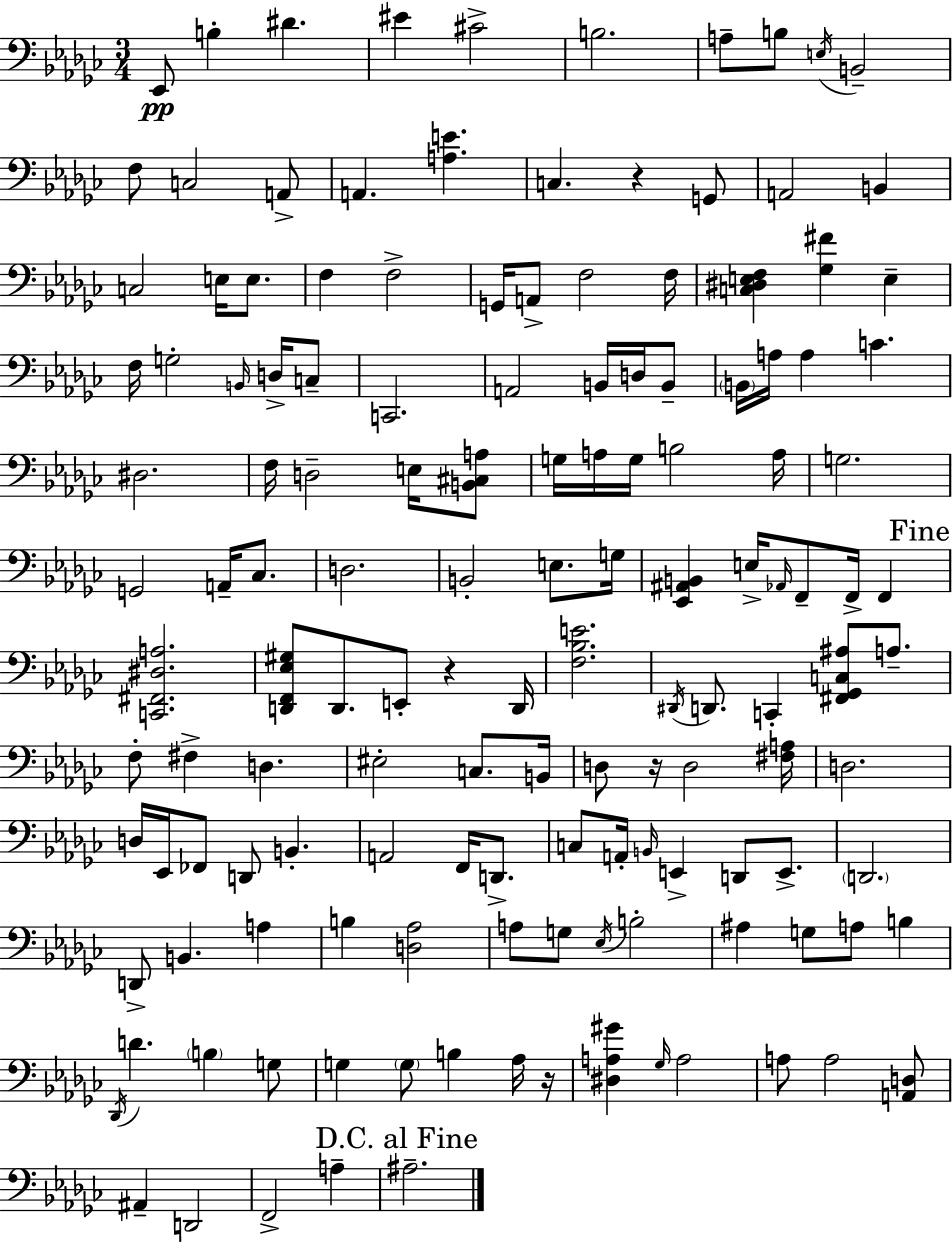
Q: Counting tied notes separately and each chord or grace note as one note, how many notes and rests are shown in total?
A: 141